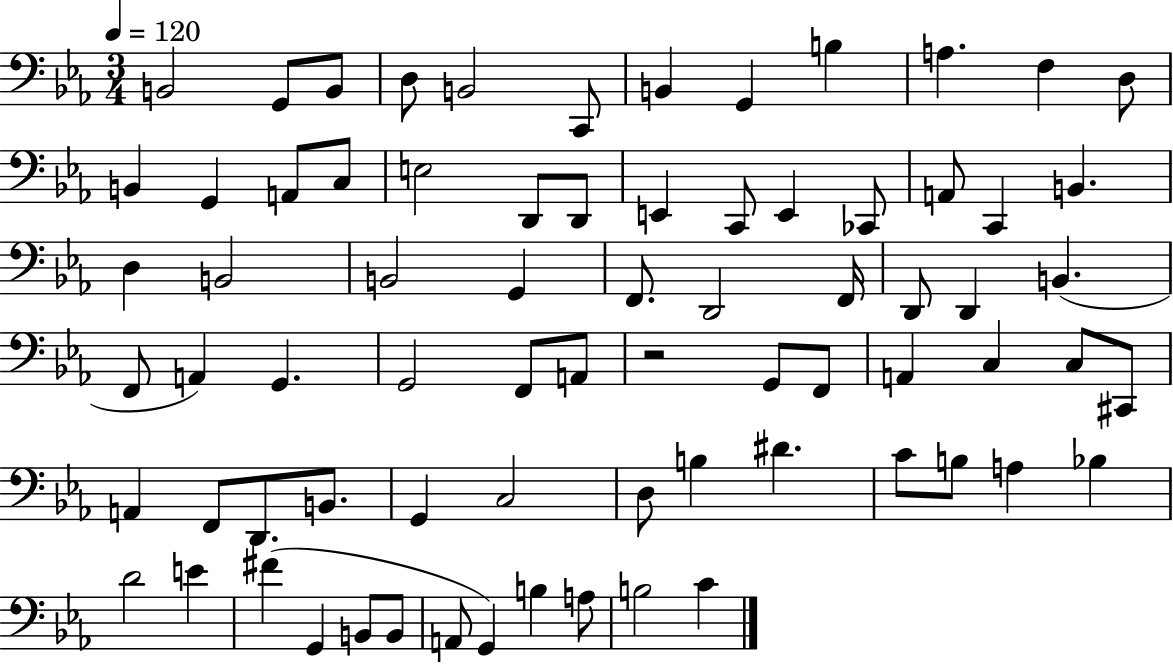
B2/h G2/e B2/e D3/e B2/h C2/e B2/q G2/q B3/q A3/q. F3/q D3/e B2/q G2/q A2/e C3/e E3/h D2/e D2/e E2/q C2/e E2/q Cb2/e A2/e C2/q B2/q. D3/q B2/h B2/h G2/q F2/e. D2/h F2/s D2/e D2/q B2/q. F2/e A2/q G2/q. G2/h F2/e A2/e R/h G2/e F2/e A2/q C3/q C3/e C#2/e A2/q F2/e D2/e. B2/e. G2/q C3/h D3/e B3/q D#4/q. C4/e B3/e A3/q Bb3/q D4/h E4/q F#4/q G2/q B2/e B2/e A2/e G2/q B3/q A3/e B3/h C4/q